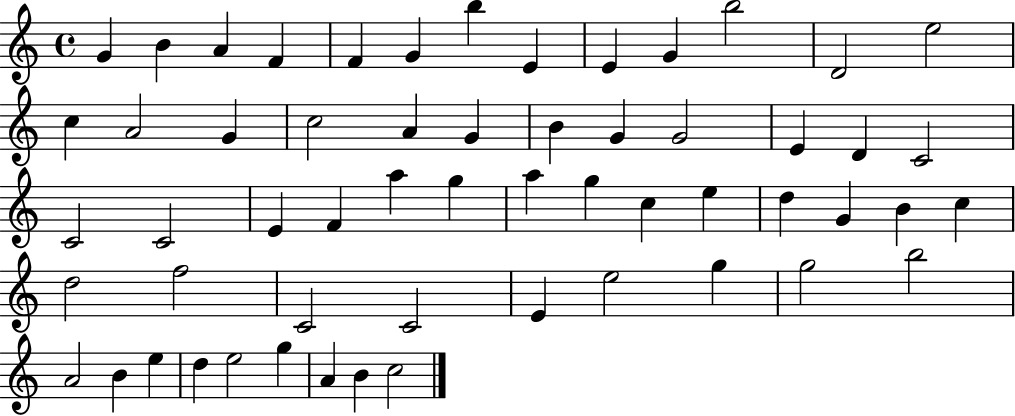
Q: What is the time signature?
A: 4/4